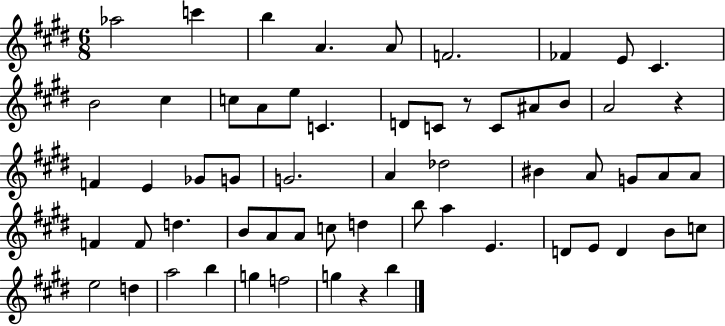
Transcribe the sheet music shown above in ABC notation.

X:1
T:
M:6/8
L:1/8
K:E
_a4 =c'2 | b2 A3 A | =F6 | _F2 E C3 |
B4 c2 | =c A e =C3 | =D =C z =C ^A B | A4 z2 |
=F2 E2 _G =G | =G6 | A2 _d4 | ^B2 A =G A A |
=F2 =F =d3 | B A A =c =d2 | b a2 E3 | =D E =D2 B =c |
e4 =d2 | a4 b2 | =g2 =f4 | =g2 z2 b2 |]